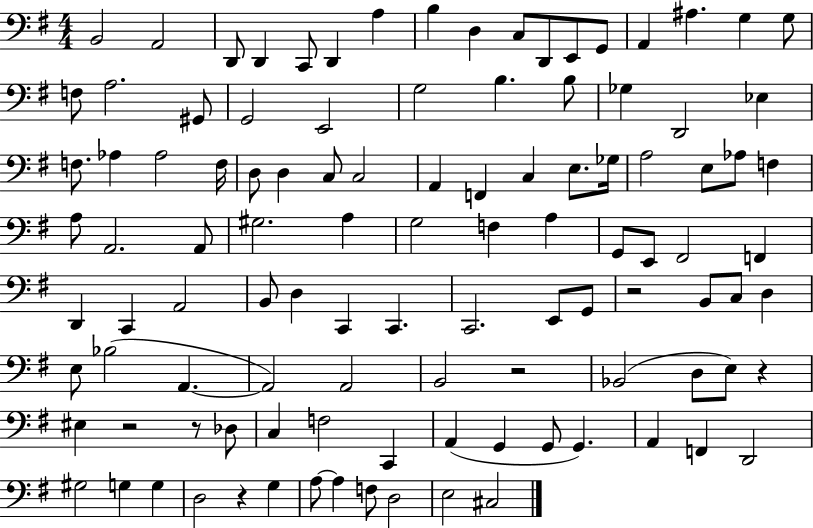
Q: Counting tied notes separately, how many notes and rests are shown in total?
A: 108